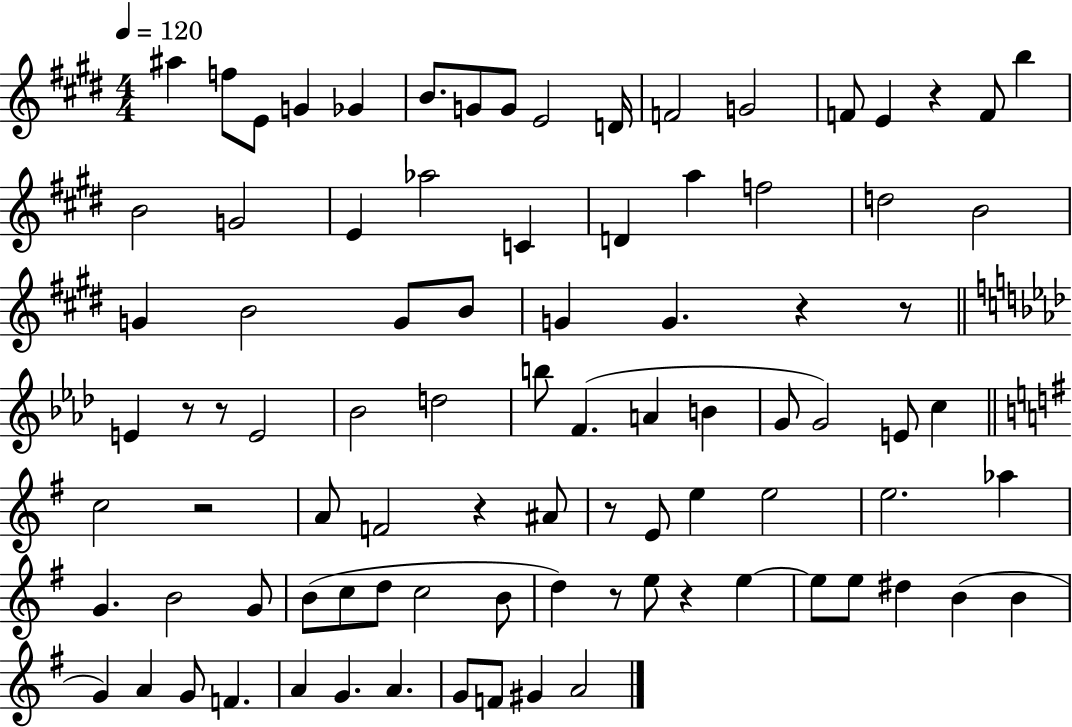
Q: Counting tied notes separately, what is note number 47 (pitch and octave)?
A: F4